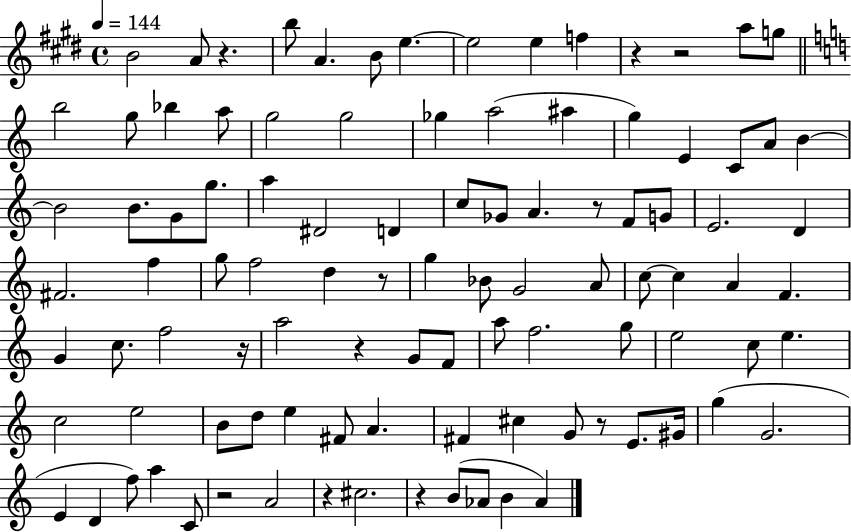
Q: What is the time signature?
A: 4/4